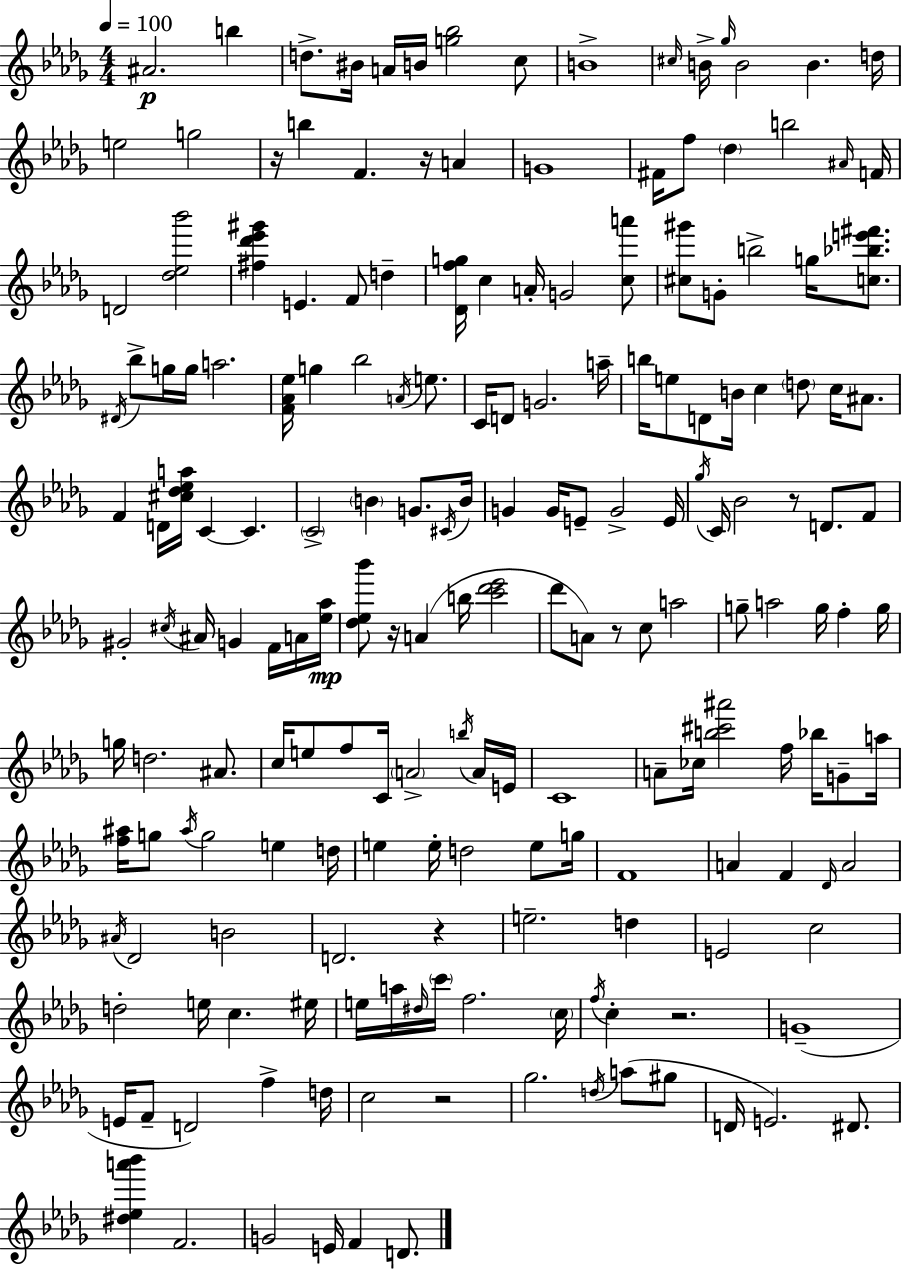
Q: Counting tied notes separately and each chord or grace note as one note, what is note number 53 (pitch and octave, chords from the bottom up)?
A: E5